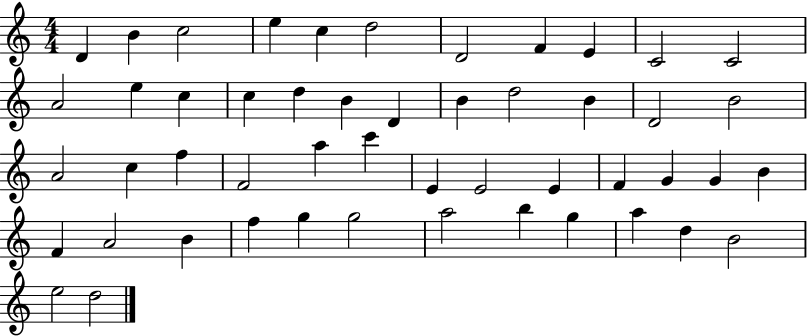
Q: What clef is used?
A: treble